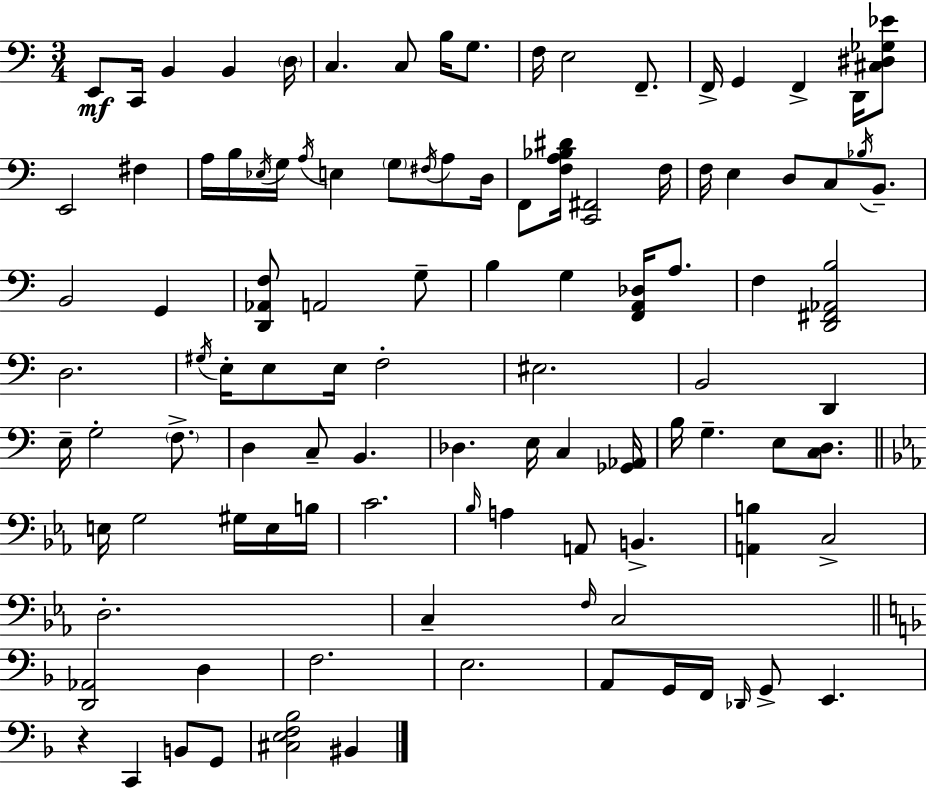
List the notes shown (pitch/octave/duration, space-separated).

E2/e C2/s B2/q B2/q D3/s C3/q. C3/e B3/s G3/e. F3/s E3/h F2/e. F2/s G2/q F2/q D2/s [C#3,D#3,Gb3,Eb4]/e E2/h F#3/q A3/s B3/s {Eb3/s} G3/s {A3/s} E3/q G3/e {F#3/s} A3/e D3/s F2/e [F3,A3,Bb3,D#4]/s [C2,F#2]/h F3/s F3/s E3/q D3/e C3/e {Bb3/s} B2/e. B2/h G2/q [D2,Ab2,F3]/e A2/h G3/e B3/q G3/q [F2,A2,Db3]/s A3/e. F3/q [D2,F#2,Ab2,B3]/h D3/h. {G#3/s} E3/s E3/e E3/s F3/h E#3/h. B2/h D2/q E3/s G3/h F3/e. D3/q C3/e B2/q. Db3/q. E3/s C3/q [Gb2,Ab2]/s B3/s G3/q. E3/e [C3,D3]/e. E3/s G3/h G#3/s E3/s B3/s C4/h. {Bb3/s} A3/q A2/e B2/q. [A2,B3]/q C3/h D3/h. C3/q {F3/s} C3/h [D2,Ab2]/h D3/q F3/h. E3/h. A2/e G2/s F2/s {Db2/s} G2/e E2/q. R/q C2/q B2/e G2/e [C#3,E3,F3,Bb3]/h B#2/q